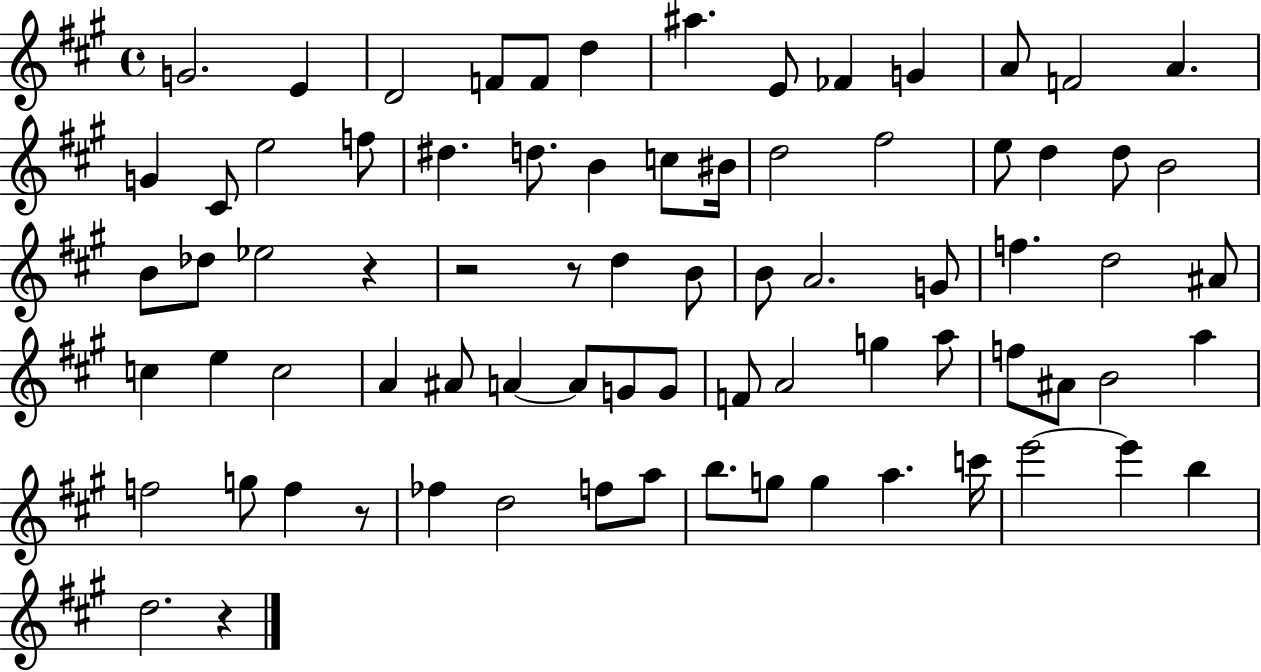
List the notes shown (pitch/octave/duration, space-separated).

G4/h. E4/q D4/h F4/e F4/e D5/q A#5/q. E4/e Fb4/q G4/q A4/e F4/h A4/q. G4/q C#4/e E5/h F5/e D#5/q. D5/e. B4/q C5/e B#4/s D5/h F#5/h E5/e D5/q D5/e B4/h B4/e Db5/e Eb5/h R/q R/h R/e D5/q B4/e B4/e A4/h. G4/e F5/q. D5/h A#4/e C5/q E5/q C5/h A4/q A#4/e A4/q A4/e G4/e G4/e F4/e A4/h G5/q A5/e F5/e A#4/e B4/h A5/q F5/h G5/e F5/q R/e Fb5/q D5/h F5/e A5/e B5/e. G5/e G5/q A5/q. C6/s E6/h E6/q B5/q D5/h. R/q